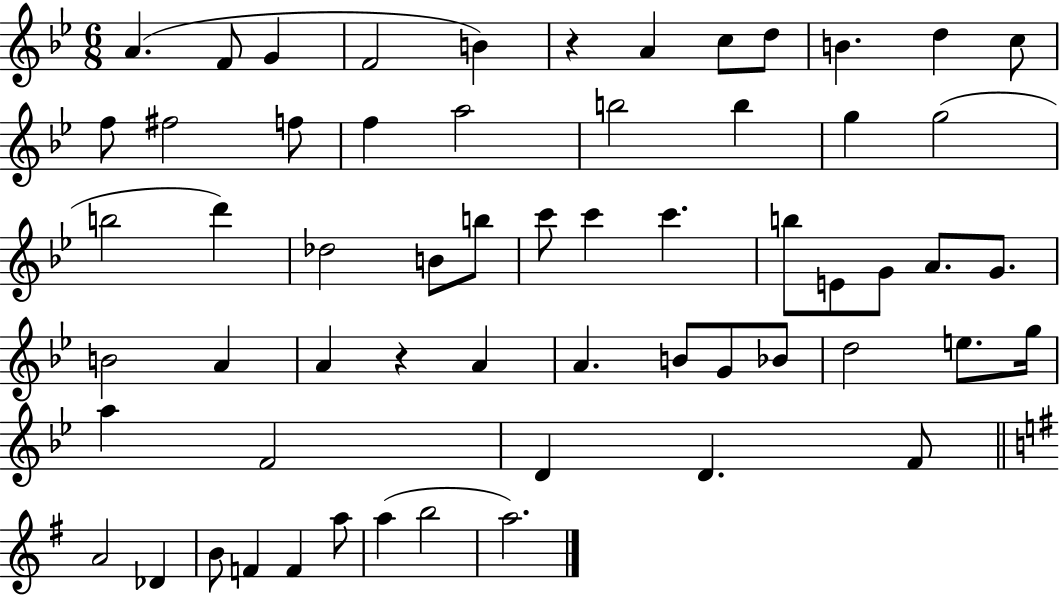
A4/q. F4/e G4/q F4/h B4/q R/q A4/q C5/e D5/e B4/q. D5/q C5/e F5/e F#5/h F5/e F5/q A5/h B5/h B5/q G5/q G5/h B5/h D6/q Db5/h B4/e B5/e C6/e C6/q C6/q. B5/e E4/e G4/e A4/e. G4/e. B4/h A4/q A4/q R/q A4/q A4/q. B4/e G4/e Bb4/e D5/h E5/e. G5/s A5/q F4/h D4/q D4/q. F4/e A4/h Db4/q B4/e F4/q F4/q A5/e A5/q B5/h A5/h.